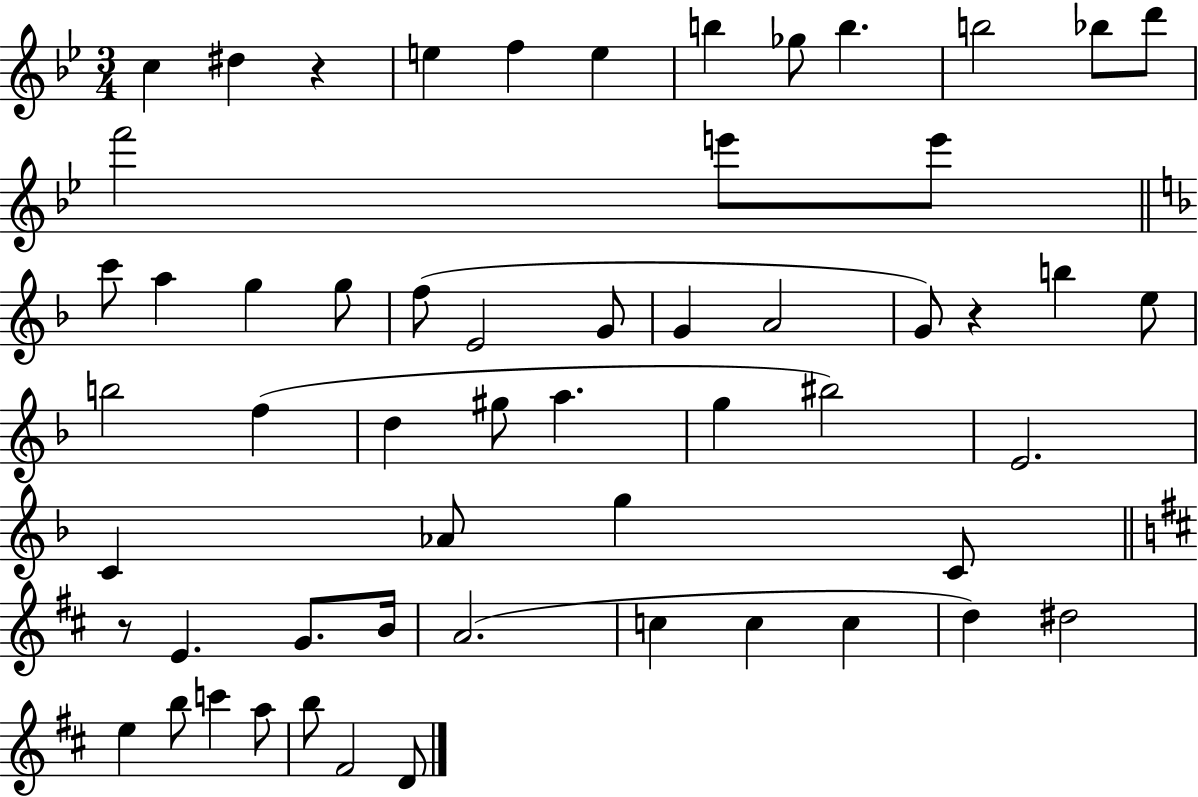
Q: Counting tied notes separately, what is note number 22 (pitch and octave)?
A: G4